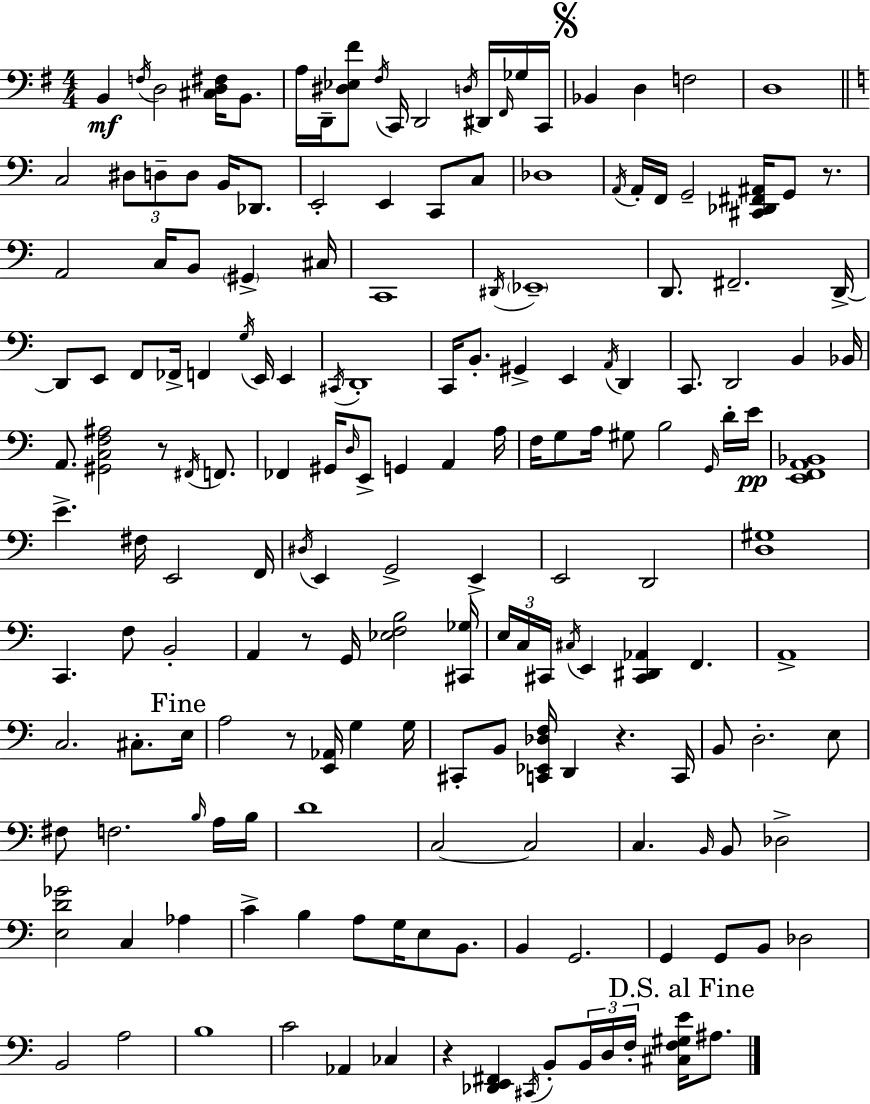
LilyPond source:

{
  \clef bass
  \numericTimeSignature
  \time 4/4
  \key g \major
  b,4\mf \acciaccatura { f16 } d2 <cis d fis>16 b,8. | a16 d,16-- <dis ees fis'>8 \acciaccatura { fis16 } c,16 d,2 \acciaccatura { d16 } dis,16 \grace { fis,16 } ges16 c,16 | \mark \markup { \musicglyph "scripts.segno" } bes,4 d4 f2 | d1 | \break \bar "||" \break \key c \major c2 \tuplet 3/2 { dis8 d8-- d8 } b,16 des,8. | e,2-. e,4 c,8 c8 | des1 | \acciaccatura { a,16 } a,16-. f,16 g,2-- <cis, des, fis, ais,>16 g,8 r8. | \break a,2 c16 b,8 \parenthesize gis,4-> cis16 | c,1 | \acciaccatura { dis,16 } \parenthesize ees,1-- | d,8. fis,2.-- d,16->~ | \break d,8 e,8 f,8 fes,16-> f,4 \acciaccatura { g16 } e,16 e,4 | \acciaccatura { cis,16 } d,1-. | c,16 b,8.-. gis,4-> e,4 \acciaccatura { a,16 } d,4 | c,8. d,2 b,4 bes,16 | \break a,8. <gis, c f ais>2 r8 \acciaccatura { fis,16 } f,8. | fes,4 gis,16 \grace { d16 } e,8-> g,4 a,4 a16 | f16 g8 a16 gis8 b2 \grace { g,16 } d'16-. e'16\pp | <e, f, a, bes,>1 | \break e'4.-> fis16 e,2 f,16 | \acciaccatura { dis16 } e,4 g,2-> e,4-> | e,2 d,2 | <d gis>1 | \break c,4. f8 b,2-. | a,4 r8 g,16 <ees f b>2 <cis, ges>16 | \tuplet 3/2 { e16 c16 cis,16 } \acciaccatura { cis16 } e,4 <cis, dis, aes,>4 f,4. | a,1-> | \break c2. cis8.-. e16 | \once \override Score.RehearsalMark.break-visibility = #begin-of-line-invisible \once \override Score.RehearsalMark.self-alignment-X = #RIGHT \mark "Fine" a2 r8 <e, aes,>16 g4 g16 | cis,8-. b,8 <c, ees, des f>16 d,4 r4. c,16 | b,8 d2.-. e8 | \break fis8 f2. \grace { b16 } a16 b16 | d'1 | c2~ c2 | c4. \grace { b,16 } b,8 des2-> | \break <e d' ges'>2 c4 aes4 | c'4-> b4 a8 g16 e8 b,8. | b,4 g,2. | g,4 g,8 b,8 des2 | \break b,2 a2 | b1 | c'2 aes,4 ces4 | r4 <des, e, fis,>4 \acciaccatura { cis,16 } b,8-. \tuplet 3/2 { b,16 d16 f16-. } <cis f gis e'>16 ais8. | \break \once \override Score.RehearsalMark.break-visibility = #begin-of-line-invisible \once \override Score.RehearsalMark.self-alignment-X = #RIGHT \mark "D.S. al Fine" \bar "|."
}